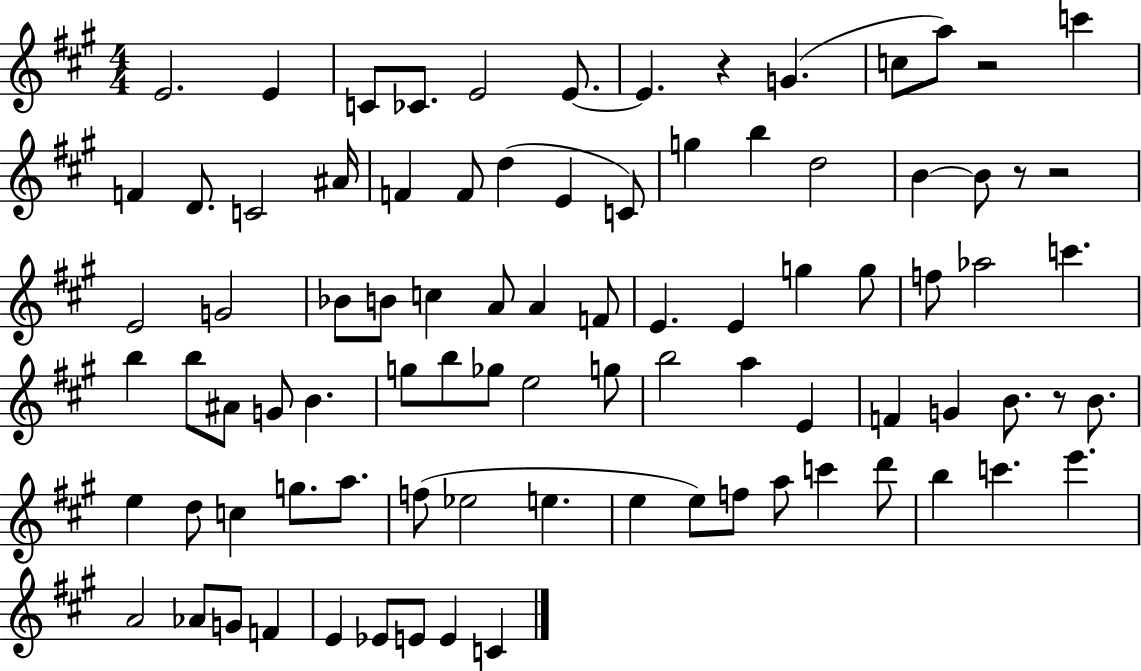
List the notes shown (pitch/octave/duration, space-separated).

E4/h. E4/q C4/e Cb4/e. E4/h E4/e. E4/q. R/q G4/q. C5/e A5/e R/h C6/q F4/q D4/e. C4/h A#4/s F4/q F4/e D5/q E4/q C4/e G5/q B5/q D5/h B4/q B4/e R/e R/h E4/h G4/h Bb4/e B4/e C5/q A4/e A4/q F4/e E4/q. E4/q G5/q G5/e F5/e Ab5/h C6/q. B5/q B5/e A#4/e G4/e B4/q. G5/e B5/e Gb5/e E5/h G5/e B5/h A5/q E4/q F4/q G4/q B4/e. R/e B4/e. E5/q D5/e C5/q G5/e. A5/e. F5/e Eb5/h E5/q. E5/q E5/e F5/e A5/e C6/q D6/e B5/q C6/q. E6/q. A4/h Ab4/e G4/e F4/q E4/q Eb4/e E4/e E4/q C4/q